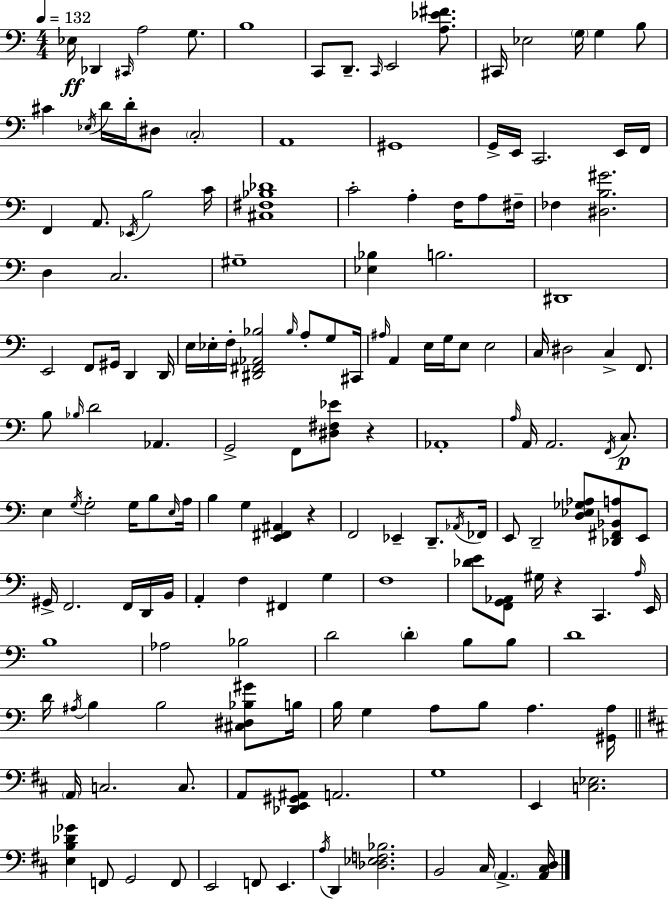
X:1
T:
M:4/4
L:1/8
Q:1/4=132
K:C clef=bass
!ff!_E,/2 _D,,2 {^C,,/2} A,4 G,3/2 | B,8 | C,, !tenuto!D,,3/2 {C,,/2} E,,4 [A,_E^F]3/2 | ^C,,/2 _E,4 G,/2 G,2 B, |
^C2 {/_E,/2} D/2 .D/2 ^D, .=C,4 | A,,8 | ^G,,8 | !accent!G,,/2 E,,/2 C,,6 E,,/2 F,,/2 |
F,,2 A,,3/2 {/_E,,/2} B,4 C/2 | [^C,^F,_B,_D]8 | .C4 .A,2 F,/2 A, !tenuto!^F,/2 | _F,2 [^D,B,^G]6 |
D,2 C,6 | !tenuto!^G,8 | [_E,_B,]2 =B,6 | ^D,,8 |
E,,4 F,, ^G,,/2 D,,2 D,,/2 | E,/2 ._E,/2 .F,/2 [^D,,^F,,_A,,_B,]4 {_B,/2} .=A, G, ^C,,/2 | {^A,/2} =A,,2 E,/2 G,/2 E, E,4 | C,/2 ^D,4 !accent!C,2 F,,3/2 |
B, {_B,/2} D4 _A,,3 | !accent!G,,4 F,, [^D,^F,_E] z2 | ._A,,8 | {A,/2} A,,/2 A,,6 {/F,,/2} !p!C,3/2 |
E,2 {/G,/2} .G,4 G,/2 B, {E,/2} A,/2 | B,2 G,2 [E,,^F,,^A,,]2 z2 | F,,4 !tenuto!_E,,2 !tenuto!D,,3/2 {/_A,,/2} _F,,/2 | E,, !tenuto!D,,4 [D,_E,_G,_A,] [_D,,^F,,_B,,=A,] =E,, |
!accent!^G,,/2 F,,6 F,,/2 D,,/2 B,,/2 | .A,,2 F,2 ^F,,2 G,2 | F,8 | [_DE] [F,,G,,_A,,] ^G,/2 z2 C,,3 {=A,/2} E,,/2 |
B,8 | _A,4 _B,4 | D4 .D2 B, B, | D8 |
D/2 {/^A,/2} B,2 B,4 [^C,^D,_B,^G] =B,/2 | B,/2 G,2 A, B, A,3 [^G,,A,]/2 ||
K:D clef=bass
A,,/2 =C,6 =C,3/2 | A,, [_D,,E,,^G,,^A,,] =A,,6 | G,8 | E,,2 [=C,_E,]6 |
[E,B,_D_G]2 =F,, =G,,4 =F,, | E,,4 =F,, E,,3 | {/A,/2} D,,2 [_D,_E,=F,_B,]6 | B,,4 C,/2 !accent!A,,3 [A,,C,D,]/2 |]